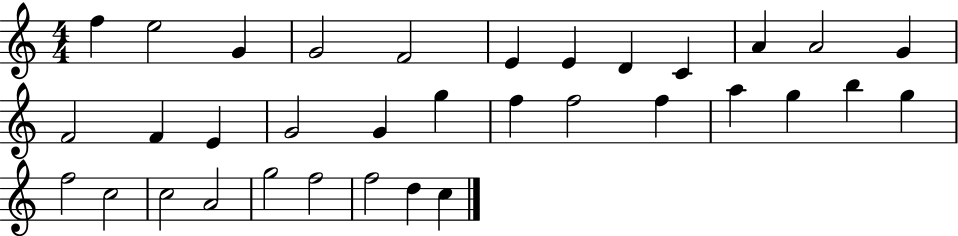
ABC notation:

X:1
T:
M:4/4
L:1/8
K:C
f2 e4 G2 | G4 F4 | E2 E2 D2 C2 | A2 A4 G2 |
F4 F2 E2 | G4 G2 g2 | f2 f4 f2 | a2 g2 b2 g2 |
f4 c4 | c4 A4 | g4 f4 | f4 d2 c2 |]